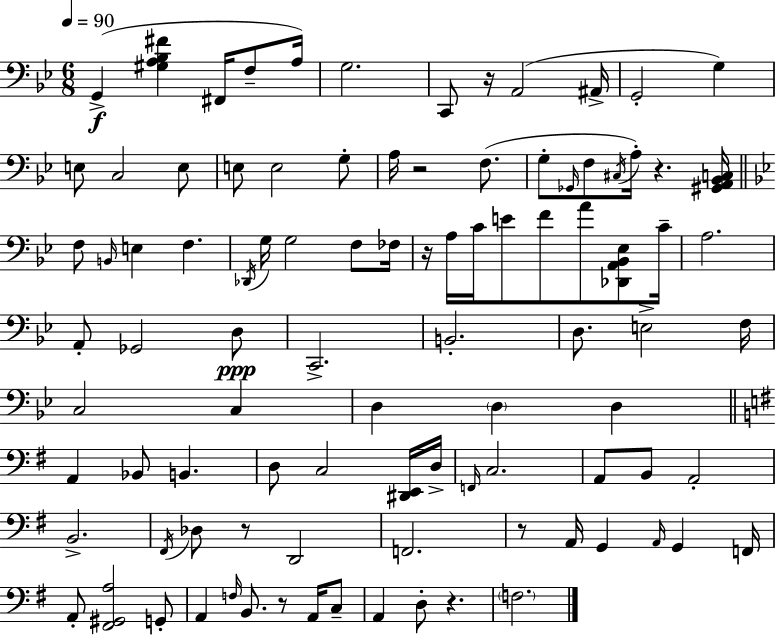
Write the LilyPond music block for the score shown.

{
  \clef bass
  \numericTimeSignature
  \time 6/8
  \key g \minor
  \tempo 4 = 90
  g,4->(\f <gis a bes fis'>4 fis,16 f8-- a16) | g2. | c,8 r16 a,2( ais,16-> | g,2-. g4) | \break e8 c2 e8 | e8 e2 g8-. | a16 r2 f8.( | g8-. \grace { ges,16 } f8 \acciaccatura { cis16 } a16-.) r4. <gis, a, bes, c>16 | \break \bar "||" \break \key g \minor f8 \grace { b,16 } e4 f4. | \acciaccatura { des,16 } g16 g2 f8 fes16 | r16 a16 c'16 e'8 f'8 a'8 <des, a, bes, ees>8 c'16-- | a2. | \break a,8-. ges,2 d8\ppp | c,2.-> | b,2.-. | d8. e2-> f16 | \break c2 c4 | d4 \parenthesize d4 d4 | \bar "||" \break \key g \major a,4 bes,8 b,4. | d8 c2 <dis, e,>16 d16-> | \grace { f,16 } c2. | a,8 b,8 a,2-. | \break b,2.-> | \acciaccatura { fis,16 } des8 r8 d,2 | f,2. | r8 a,16 g,4 \grace { a,16 } g,4 f,16 | \break a,8-. <fis, gis, a>2 g,8-. | a,4 \grace { f16 } b,8. r8 a,16 c8-- | a,4 d8-. r4. | \parenthesize f2. | \break \bar "|."
}